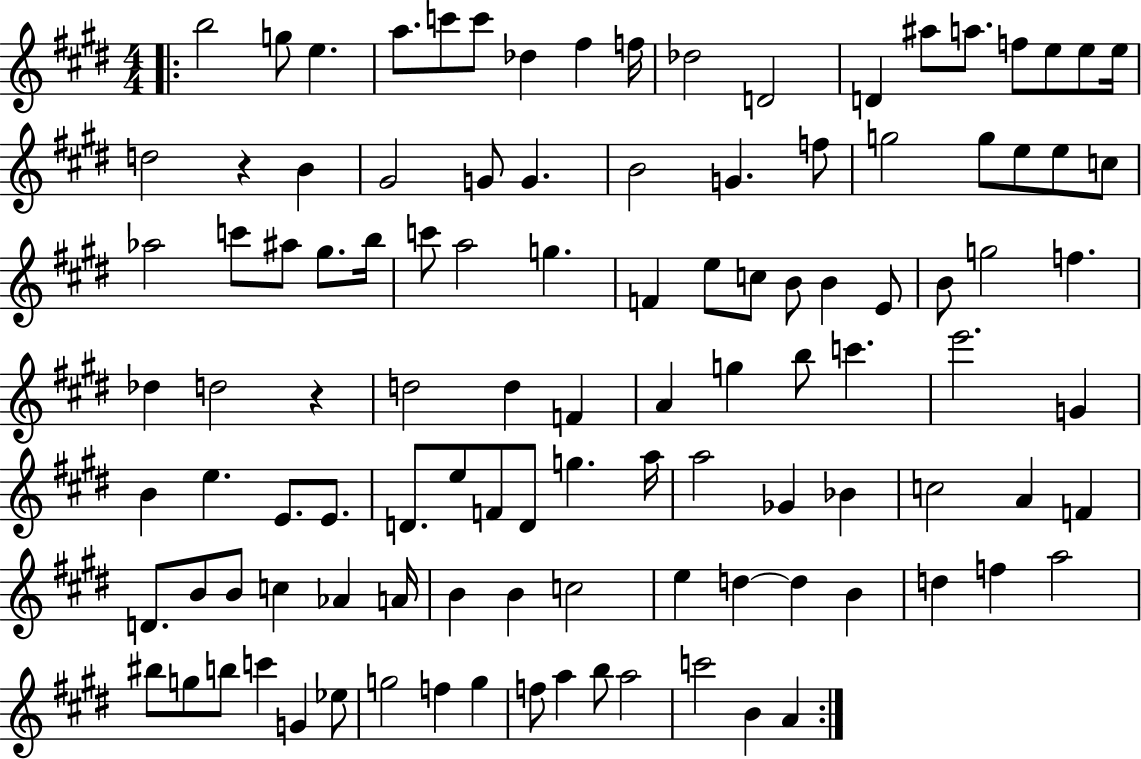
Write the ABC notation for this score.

X:1
T:
M:4/4
L:1/8
K:E
|: b4 =g e3 | a3/2 =c' =c' _d2 f2 =f/2 | _d4 =D4 | =D2 ^a =a3/2 =f e e e/2 |
=d4 z2 B2 | G4 =G =G3 | B4 =G3 =f | =g4 =g e e =c |
_a4 =c' ^a g3/2 b/2 | =c' a4 =g3 | =F2 e =c B B2 E | B =g4 =f3 |
_d2 =d4 z2 | =d4 =d2 =F2 | A2 =g2 b =c'3 | e'6 =G2 |
B2 e3 E3/2 E3/2 | =D3/2 e =F =D =g3 a/2 | a4 _G2 _B2 | =c4 A2 =F2 |
=D3/2 B B =c2 _A2 =A/2 | B2 B2 =c4 | e2 =d2- =d2 B2 | =d2 =f2 a4 |
^b =g =b =c'2 =G2 _e | =g4 =f2 =g2 | =f a2 b a4 | =c'4 B2 A2 :|